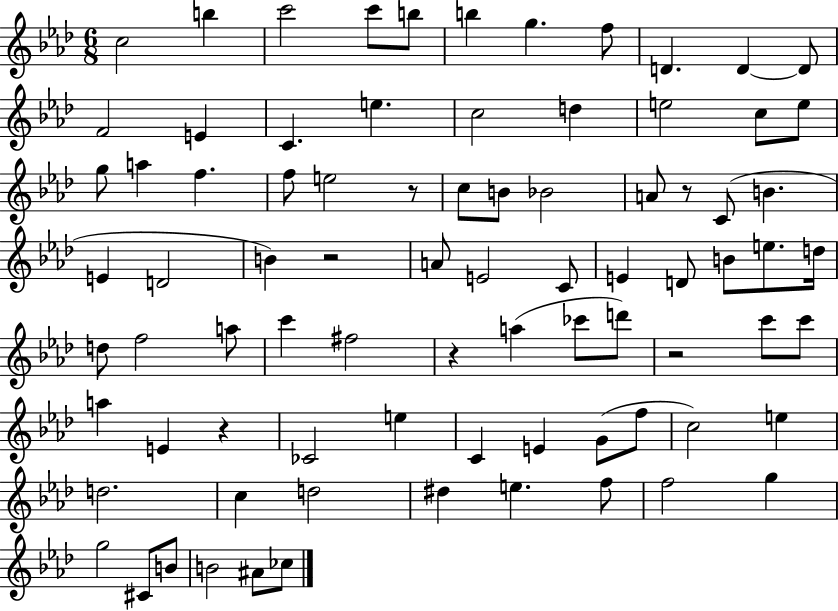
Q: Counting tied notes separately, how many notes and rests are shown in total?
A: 82